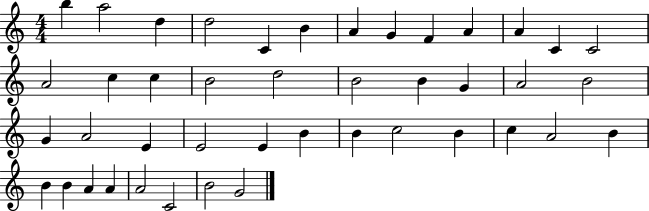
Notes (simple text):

B5/q A5/h D5/q D5/h C4/q B4/q A4/q G4/q F4/q A4/q A4/q C4/q C4/h A4/h C5/q C5/q B4/h D5/h B4/h B4/q G4/q A4/h B4/h G4/q A4/h E4/q E4/h E4/q B4/q B4/q C5/h B4/q C5/q A4/h B4/q B4/q B4/q A4/q A4/q A4/h C4/h B4/h G4/h